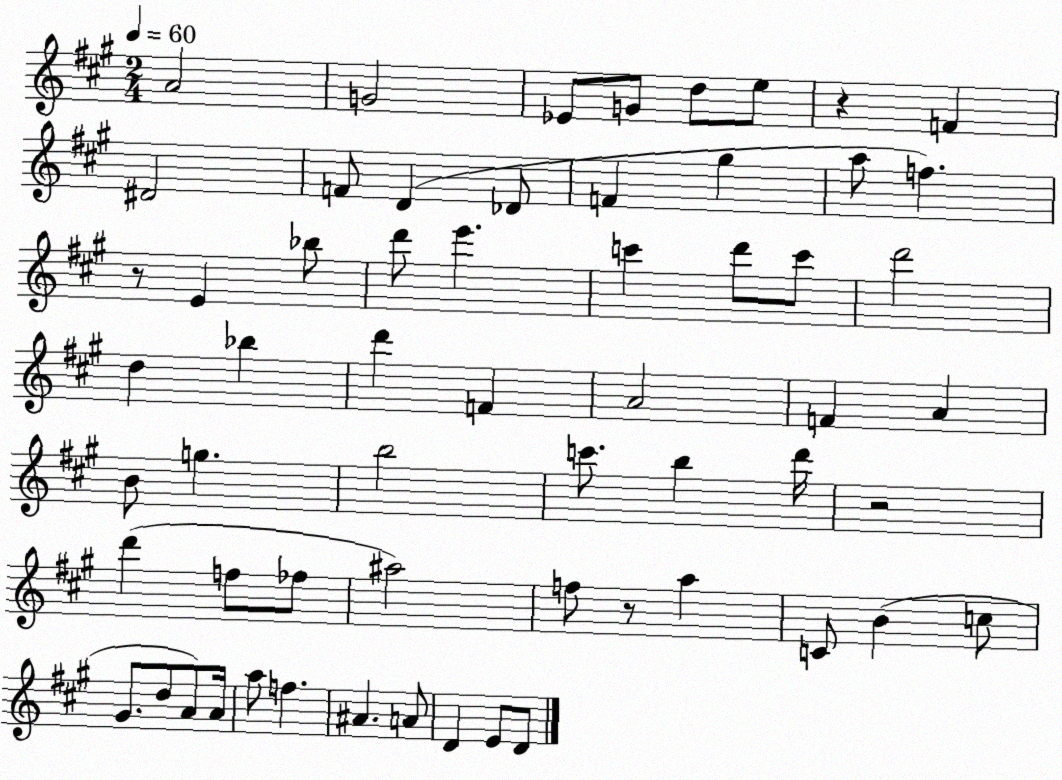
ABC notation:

X:1
T:
M:2/4
L:1/8
Q:1/4=60
K:A
A4 | =G4 | _E =G d =e | z2 =F2 |
^D4 | =F (D2 _D | =F2 g2 | a =f3) |
z E2 _b | d' e'3 | =c'2 d' =c' | d'4 |
d2 _b2 | d'2 =F2 | A4 | =F2 A2 |
B =g3 | b4 | =c'3/2 b2 d'/2 | z4 |
(d'2 =f _f | ^a4) | =f z a2 | =C (B2 =c |
G3/2 d A) A/2 | a =f3 | ^A3 =A | D2 E D |]